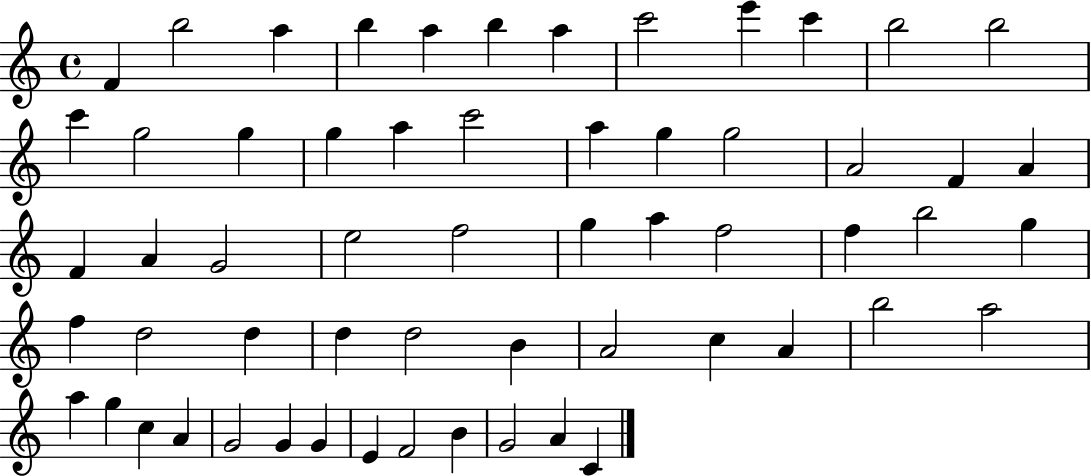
{
  \clef treble
  \time 4/4
  \defaultTimeSignature
  \key c \major
  f'4 b''2 a''4 | b''4 a''4 b''4 a''4 | c'''2 e'''4 c'''4 | b''2 b''2 | \break c'''4 g''2 g''4 | g''4 a''4 c'''2 | a''4 g''4 g''2 | a'2 f'4 a'4 | \break f'4 a'4 g'2 | e''2 f''2 | g''4 a''4 f''2 | f''4 b''2 g''4 | \break f''4 d''2 d''4 | d''4 d''2 b'4 | a'2 c''4 a'4 | b''2 a''2 | \break a''4 g''4 c''4 a'4 | g'2 g'4 g'4 | e'4 f'2 b'4 | g'2 a'4 c'4 | \break \bar "|."
}